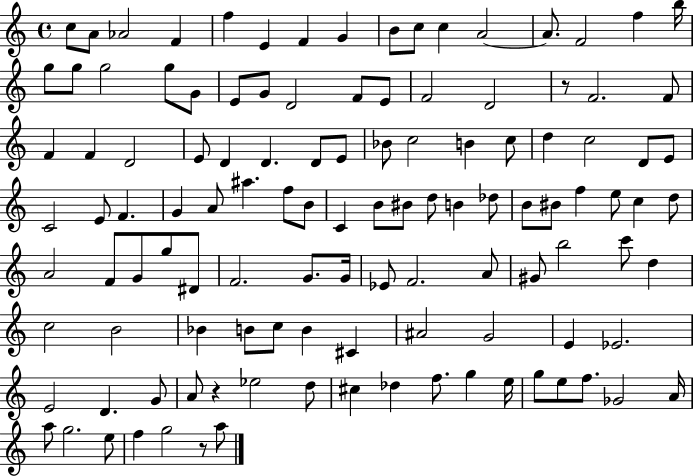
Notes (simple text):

C5/e A4/e Ab4/h F4/q F5/q E4/q F4/q G4/q B4/e C5/e C5/q A4/h A4/e. F4/h F5/q B5/s G5/e G5/e G5/h G5/e G4/e E4/e G4/e D4/h F4/e E4/e F4/h D4/h R/e F4/h. F4/e F4/q F4/q D4/h E4/e D4/q D4/q. D4/e E4/e Bb4/e C5/h B4/q C5/e D5/q C5/h D4/e E4/e C4/h E4/e F4/q. G4/q A4/e A#5/q. F5/e B4/e C4/q B4/e B#4/e D5/e B4/q Db5/e B4/e B#4/e F5/q E5/e C5/q D5/e A4/h F4/e G4/e G5/e D#4/e F4/h. G4/e. G4/s Eb4/e F4/h. A4/e G#4/e B5/h C6/e D5/q C5/h B4/h Bb4/q B4/e C5/e B4/q C#4/q A#4/h G4/h E4/q Eb4/h. E4/h D4/q. G4/e A4/e R/q Eb5/h D5/e C#5/q Db5/q F5/e. G5/q E5/s G5/e E5/e F5/e. Gb4/h A4/s A5/e G5/h. E5/e F5/q G5/h R/e A5/e